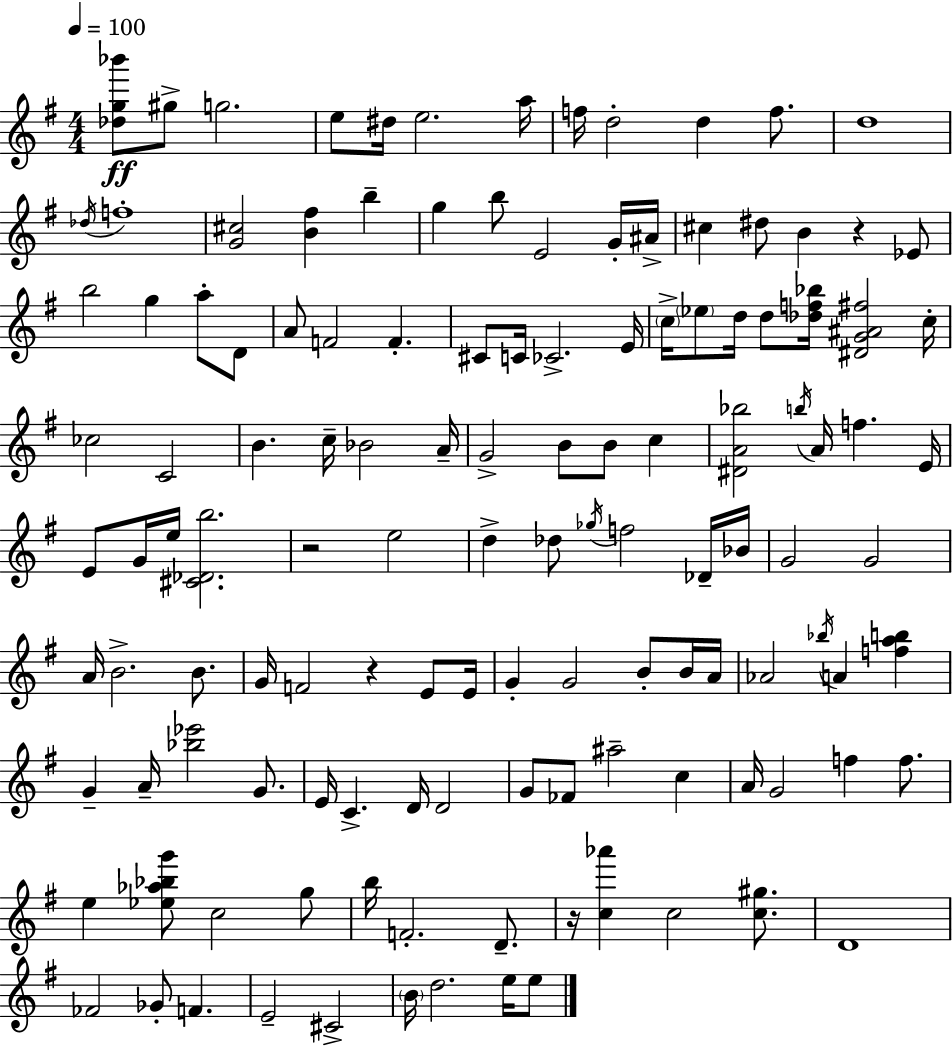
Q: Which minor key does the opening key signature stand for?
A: E minor